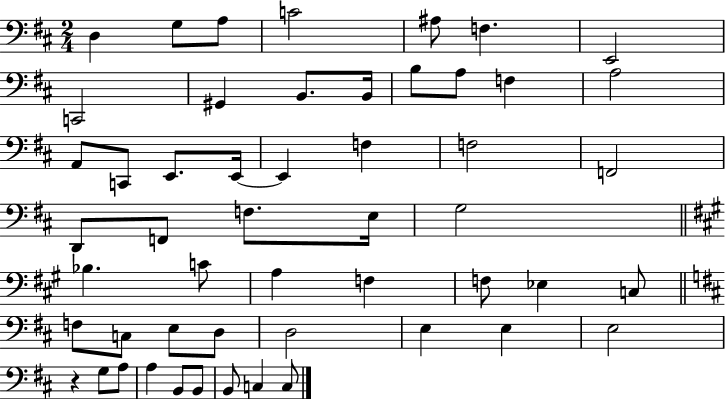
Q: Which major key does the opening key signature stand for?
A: D major